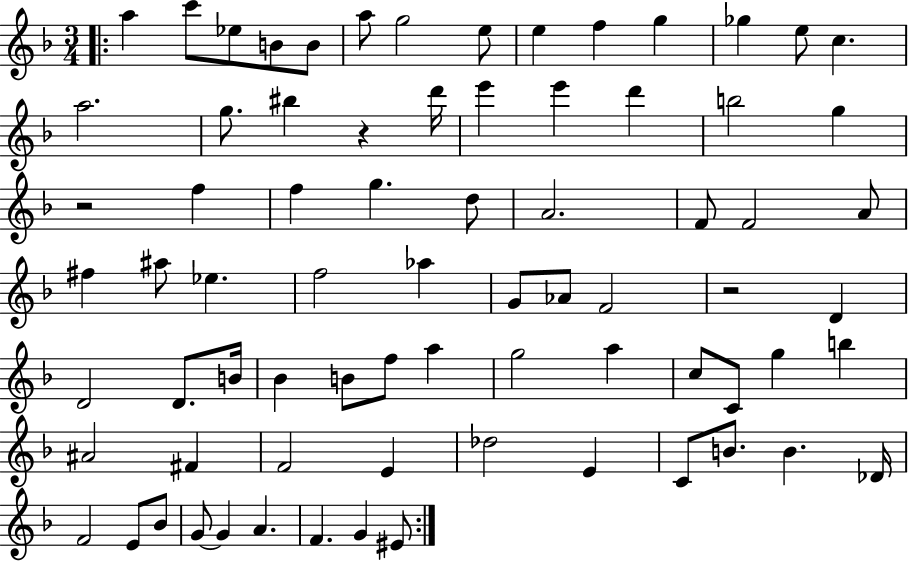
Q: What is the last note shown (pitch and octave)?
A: E#4